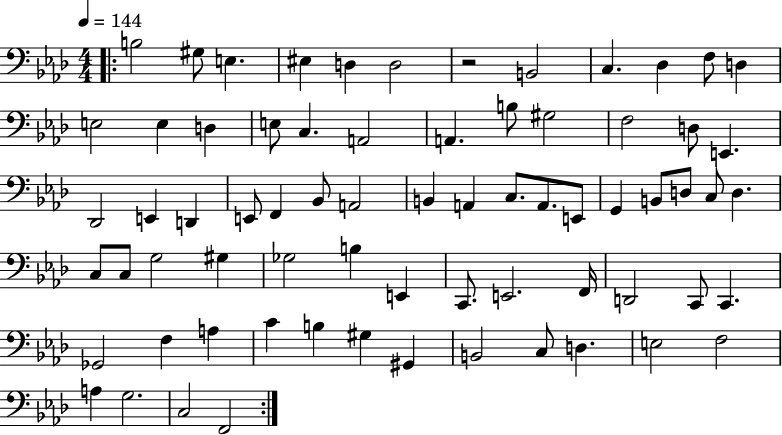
X:1
T:
M:4/4
L:1/8
Q:1/4=144
K:Ab clef=bass
|: =B,4 ^G, =E,3 | ^E,2 =D,2 =D,4 | z4 =B,,4 | C,3 D,2 F, =D,2 |
=E,4 =E,2 =D,2 | =E, C,3 =A,,4 | =A,,3 =B, ^G,4 | F,4 =D, =E,,3 |
D,,4 =E,,2 =D,,2 | =E,, F,,2 B,, =A,,4 | =B,,2 =A,,2 C,3/2 =A,,3/2 =E,, | G,,2 =B,, =D, C, =D,3 |
C, C, G,4 ^G,2 | _G,4 =B,2 =E,,2 | C,,3/2 =E,,6 F,,/2 | =D,,4 C,, C,,3 |
_G,,4 F,2 =A,2 | C2 =B,2 ^G,2 ^G,,2 | =B,,4 C, =D,3 | =E,4 F,4 |
=A,2 G,6 | C,4 F,,4 :|